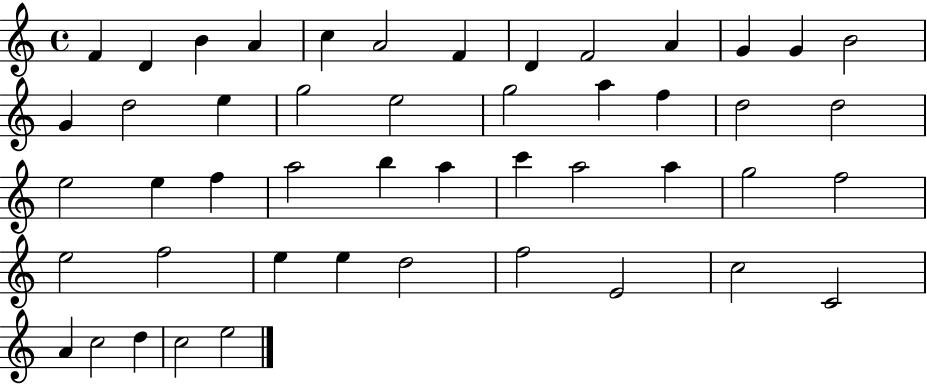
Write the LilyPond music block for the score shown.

{
  \clef treble
  \time 4/4
  \defaultTimeSignature
  \key c \major
  f'4 d'4 b'4 a'4 | c''4 a'2 f'4 | d'4 f'2 a'4 | g'4 g'4 b'2 | \break g'4 d''2 e''4 | g''2 e''2 | g''2 a''4 f''4 | d''2 d''2 | \break e''2 e''4 f''4 | a''2 b''4 a''4 | c'''4 a''2 a''4 | g''2 f''2 | \break e''2 f''2 | e''4 e''4 d''2 | f''2 e'2 | c''2 c'2 | \break a'4 c''2 d''4 | c''2 e''2 | \bar "|."
}